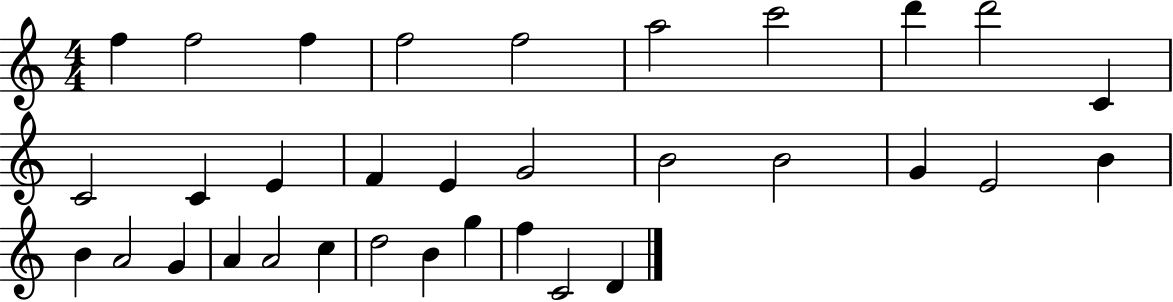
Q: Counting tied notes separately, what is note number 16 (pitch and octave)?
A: G4